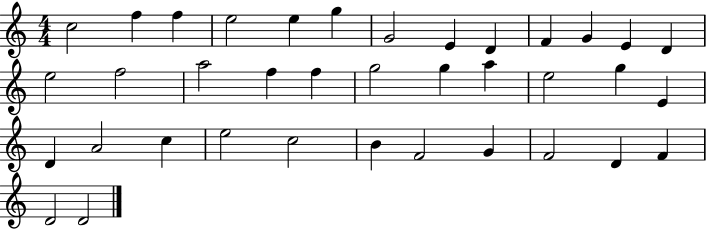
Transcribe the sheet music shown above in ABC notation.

X:1
T:
M:4/4
L:1/8
K:C
c4 f2 f2 | e4 e2 g2 | G4 E2 D2 | F2 G2 E2 D2 |
e4 f4 | a4 f2 f2 | g4 g2 a2 | e4 g2 E2 |
D2 A4 c2 | e4 c4 | B2 F4 G2 | F4 D2 F2 |
D4 D4 |]